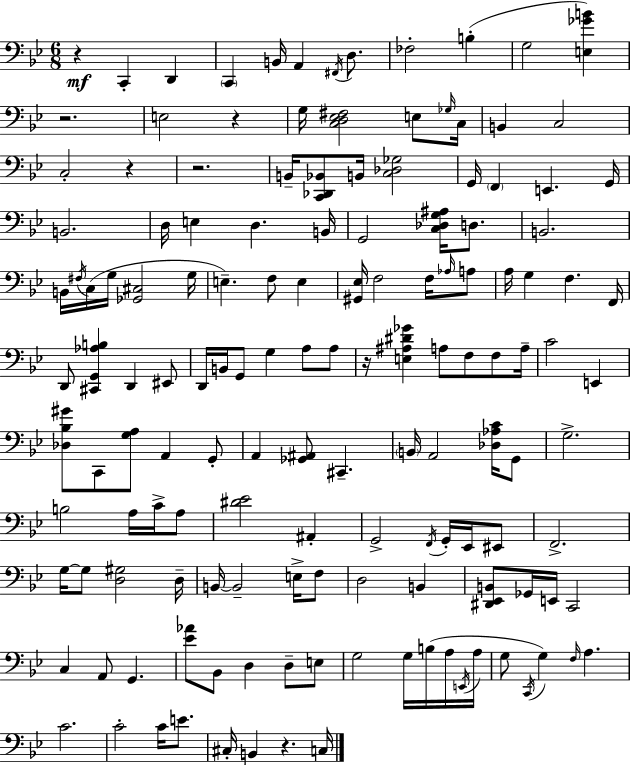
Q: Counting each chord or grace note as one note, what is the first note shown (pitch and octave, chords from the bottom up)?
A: C2